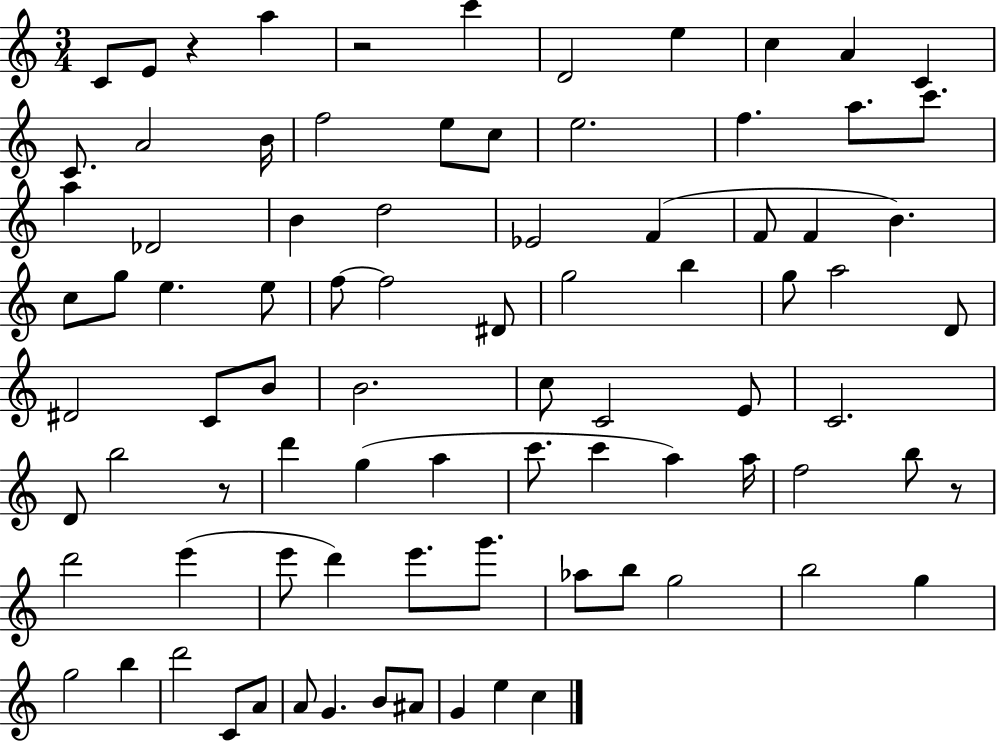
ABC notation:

X:1
T:
M:3/4
L:1/8
K:C
C E z2 a2 | z4 c'2 | D4 e2 | c2 A2 C2 |
C3/2 A4 B/2 | f4 e c | e6 | f3 a3/2 c'3/2 |
a2 _D4 | B2 d4 | _E4 (F2 | F F2 B3) |
c g e3 e | f- f4 ^D | g4 b2 | g a4 D |
^D4 C B | B6 | c C4 E | C6 |
D b4 z | d'2 (g2 a2 | c'3/2 c'2 a2) a/2 | f4 b z |
d'4 (e'2 | e' d'2) e'3/2 g'3/2 | _a b g4 | b4 g2 |
g4 b2 | d'4 C A | A G3 B ^A | G2 e2 c2 |]